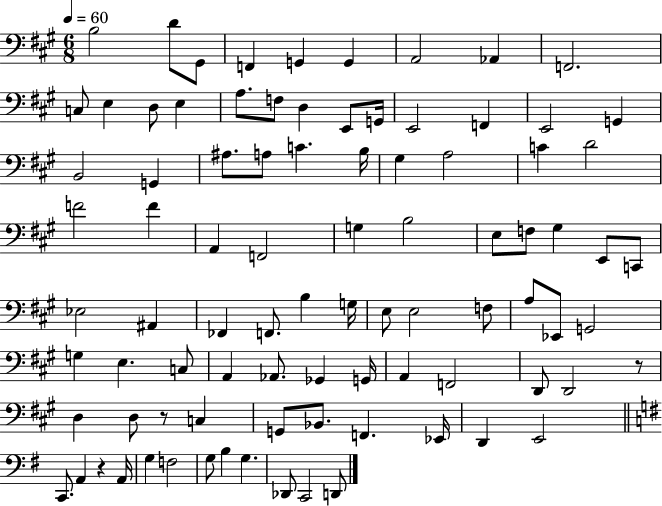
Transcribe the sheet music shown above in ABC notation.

X:1
T:
M:6/8
L:1/8
Q:1/4=60
K:A clef=bass
B,4 D G,, | =F,,2 =G,,2 =G,,2 | A,,4 _A,,2 | =F,,6 |
=C, E,2 D, E,2 | A,3/2 =F, D,2 E,, =G,,/2 | E,,4 =F,,2 | E,,4 =G,,2 |
B,,4 =G,,2 | ^A,3/2 =A, =C3 B,/2 | G,2 A,4 | =C2 D4 |
=F4 =F2 | A,,2 =F,,4 | =G,2 B,4 | E, =F, G,2 E,, =C,, |
_E,4 ^A,,2 | _F,,2 =F,,3/2 B,2 =G,/2 | E, E,4 =F, | A, _E,, =G,,4 |
=G,2 E,3 =C, | A,,2 _A,,3/2 _G,,2 =G,,/2 | A,,2 =F,,4 | D,, D,,4 z |
D,2 D, z =C,2 | =G,, _B,,3/2 =F,,3 _E,,/2 | D,,2 E,,4 ||
K:Em clef=bass
C,,3/2 A,,2 z2 A,,/2 | G,2 =F,4 | G, B,2 G,3 | _D,, C,,4 =D,, |]